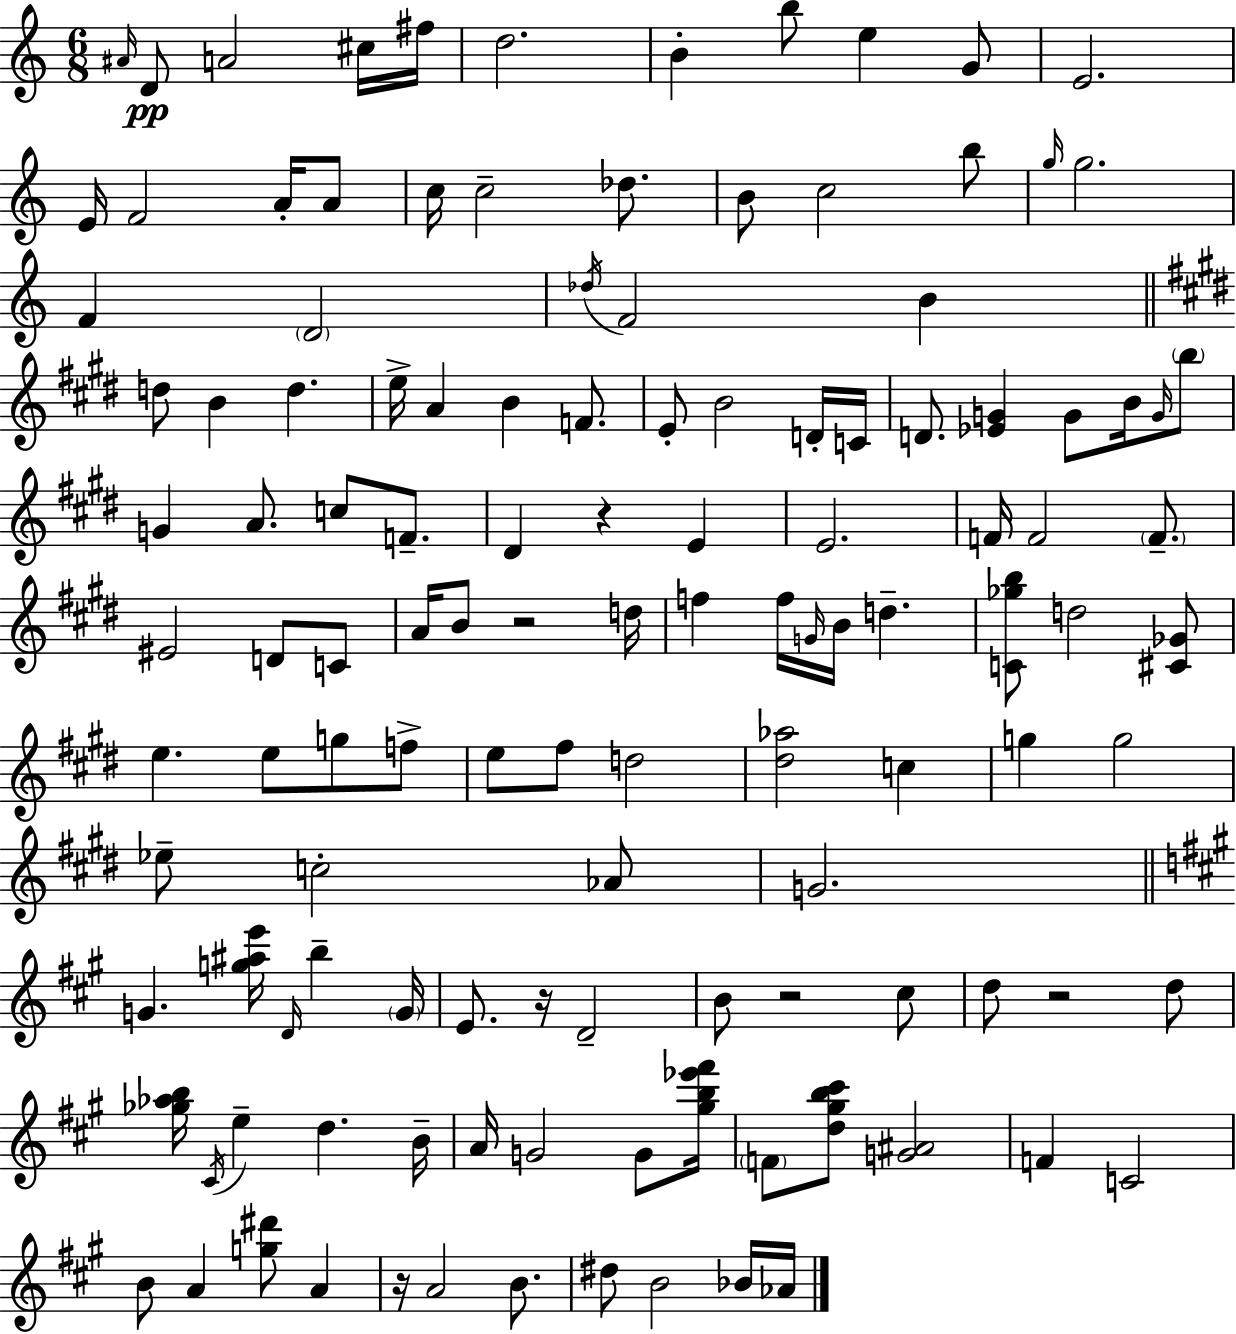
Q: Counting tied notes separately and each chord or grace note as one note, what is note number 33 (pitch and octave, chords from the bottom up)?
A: A4